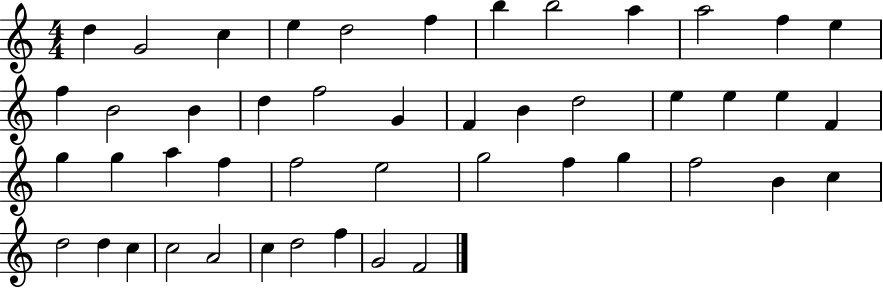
X:1
T:
M:4/4
L:1/8
K:C
d2 G4 c2 | e2 d4 f2 | b2 b4 a2 | a4 f2 e2 |
f2 B4 B2 | d2 f4 G2 | F2 B2 d4 | e2 e2 e2 F2 |
g2 g2 a2 f2 | f4 e4 | g4 f2 g2 | f4 B2 c2 |
d4 d2 c2 | c4 A4 | c2 d4 f2 | G4 F4 |]